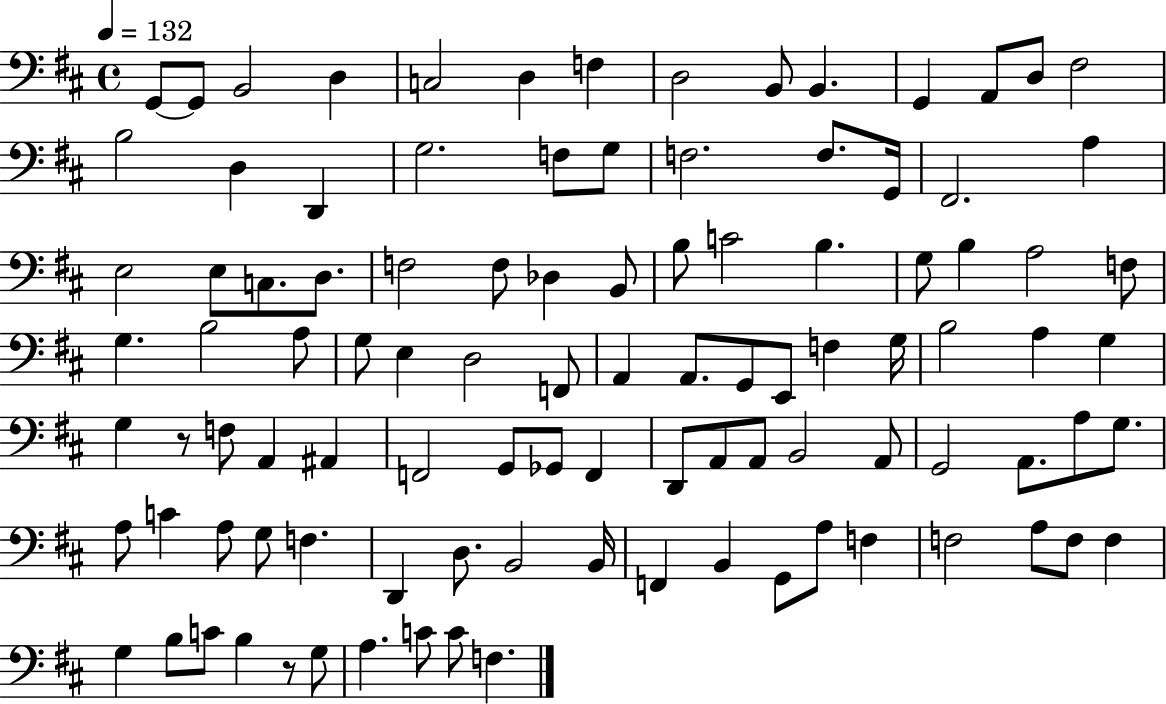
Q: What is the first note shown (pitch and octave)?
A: G2